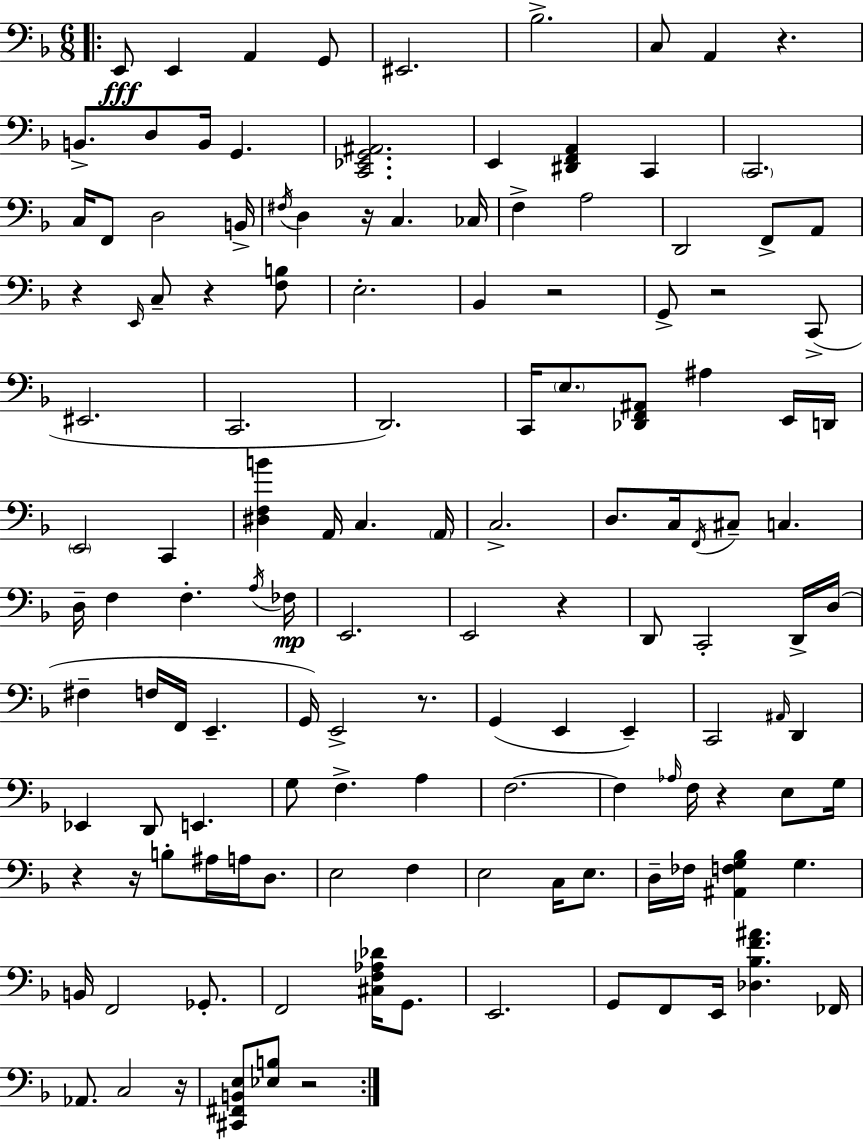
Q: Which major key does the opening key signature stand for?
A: F major